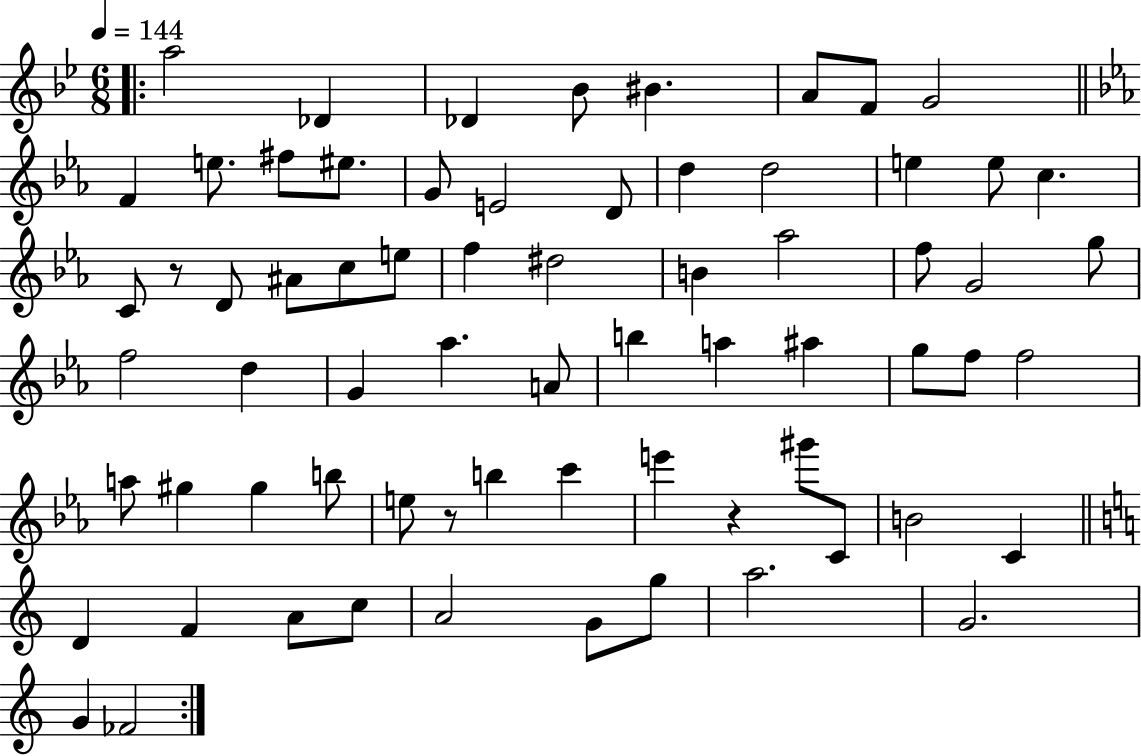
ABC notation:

X:1
T:
M:6/8
L:1/8
Q:1/4=144
K:Bb
|: a4 _D2 | _D2 B ^B3 | A F G4 ||
K:Eb
F2 =e3/2 ^f ^e3/2 | G =E4 D | d2 d4 | =e2 =e c3 |
C z D ^A c =e | f2 ^d4 | =B2 a4 | f G4 g |
f4 d2 | G2 a3 =A | =b2 =a2 ^a2 | g f f4 |
=a ^g2 ^g2 =b | =e z =b2 c'2 | =e'2 z2 ^g' C | =B4 C2 ||
K:C
D2 F2 A c | A4 G g | a6 | G6 |
G2 _F4 :|